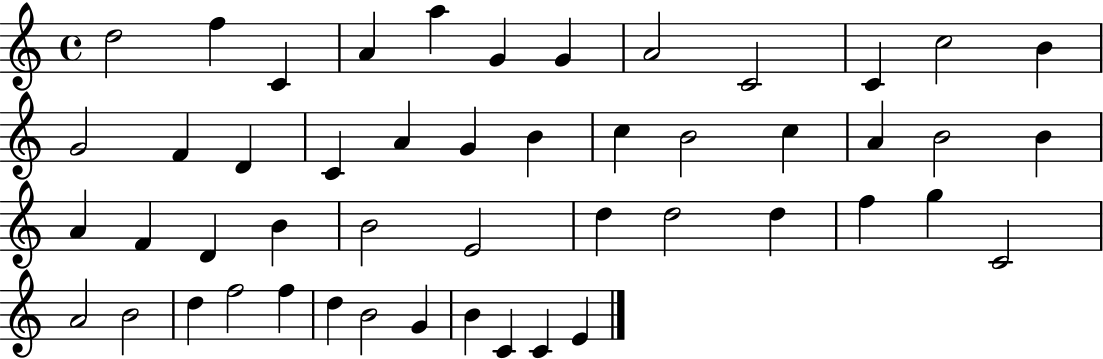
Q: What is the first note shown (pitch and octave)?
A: D5